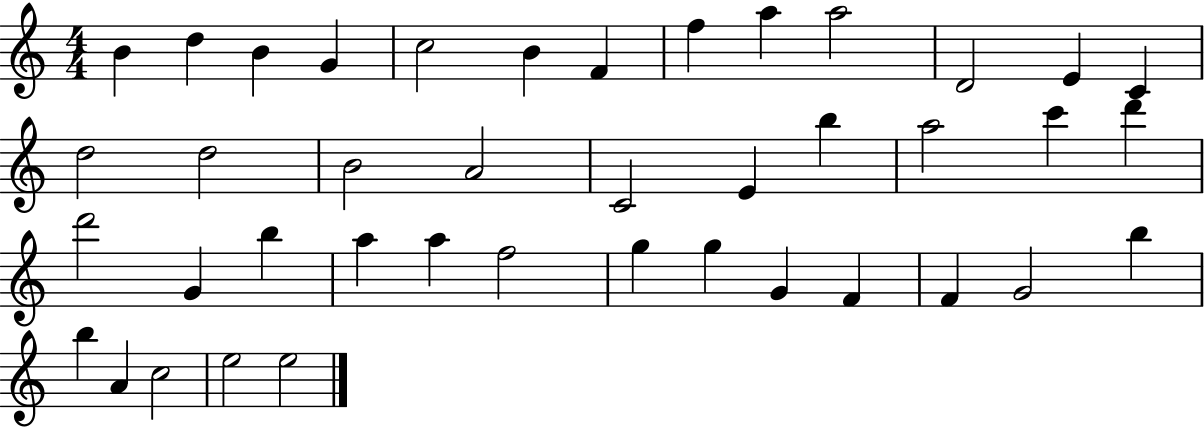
B4/q D5/q B4/q G4/q C5/h B4/q F4/q F5/q A5/q A5/h D4/h E4/q C4/q D5/h D5/h B4/h A4/h C4/h E4/q B5/q A5/h C6/q D6/q D6/h G4/q B5/q A5/q A5/q F5/h G5/q G5/q G4/q F4/q F4/q G4/h B5/q B5/q A4/q C5/h E5/h E5/h